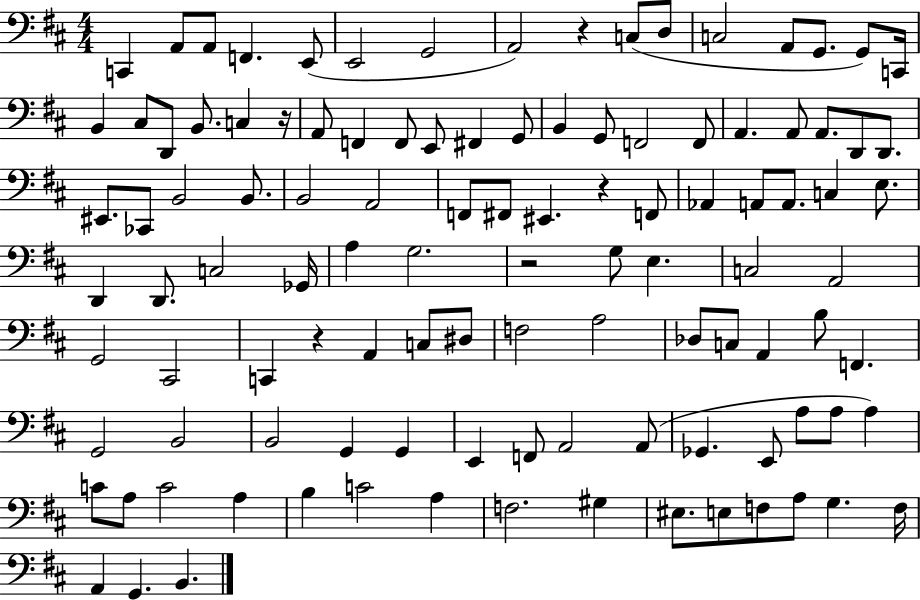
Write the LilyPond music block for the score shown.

{
  \clef bass
  \numericTimeSignature
  \time 4/4
  \key d \major
  c,4 a,8 a,8 f,4. e,8( | e,2 g,2 | a,2) r4 c8( d8 | c2 a,8 g,8. g,8) c,16 | \break b,4 cis8 d,8 b,8. c4 r16 | a,8 f,4 f,8 e,8 fis,4 g,8 | b,4 g,8 f,2 f,8 | a,4. a,8 a,8. d,8 d,8. | \break eis,8. ces,8 b,2 b,8. | b,2 a,2 | f,8 fis,8 eis,4. r4 f,8 | aes,4 a,8 a,8. c4 e8. | \break d,4 d,8. c2 ges,16 | a4 g2. | r2 g8 e4. | c2 a,2 | \break g,2 cis,2 | c,4 r4 a,4 c8 dis8 | f2 a2 | des8 c8 a,4 b8 f,4. | \break g,2 b,2 | b,2 g,4 g,4 | e,4 f,8 a,2 a,8( | ges,4. e,8 a8 a8 a4) | \break c'8 a8 c'2 a4 | b4 c'2 a4 | f2. gis4 | eis8. e8 f8 a8 g4. f16 | \break a,4 g,4. b,4. | \bar "|."
}